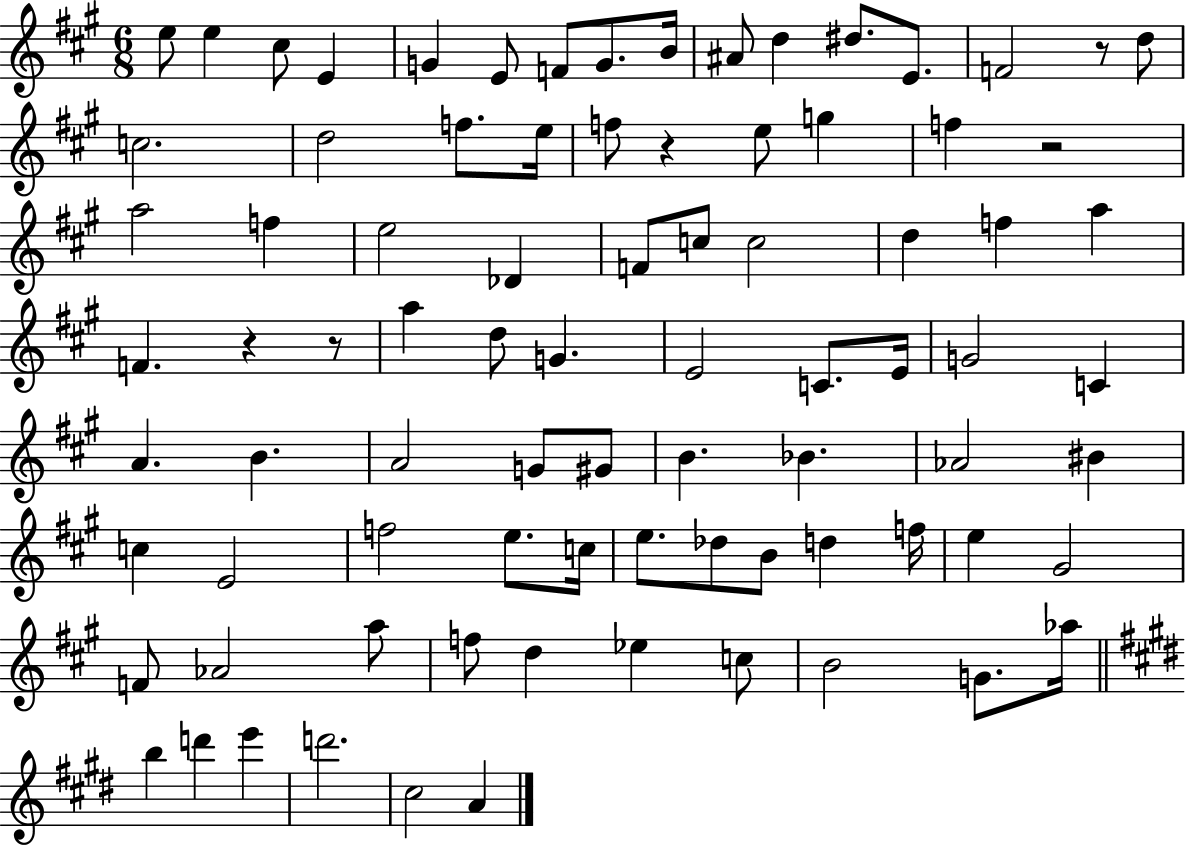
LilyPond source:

{
  \clef treble
  \numericTimeSignature
  \time 6/8
  \key a \major
  e''8 e''4 cis''8 e'4 | g'4 e'8 f'8 g'8. b'16 | ais'8 d''4 dis''8. e'8. | f'2 r8 d''8 | \break c''2. | d''2 f''8. e''16 | f''8 r4 e''8 g''4 | f''4 r2 | \break a''2 f''4 | e''2 des'4 | f'8 c''8 c''2 | d''4 f''4 a''4 | \break f'4. r4 r8 | a''4 d''8 g'4. | e'2 c'8. e'16 | g'2 c'4 | \break a'4. b'4. | a'2 g'8 gis'8 | b'4. bes'4. | aes'2 bis'4 | \break c''4 e'2 | f''2 e''8. c''16 | e''8. des''8 b'8 d''4 f''16 | e''4 gis'2 | \break f'8 aes'2 a''8 | f''8 d''4 ees''4 c''8 | b'2 g'8. aes''16 | \bar "||" \break \key e \major b''4 d'''4 e'''4 | d'''2. | cis''2 a'4 | \bar "|."
}